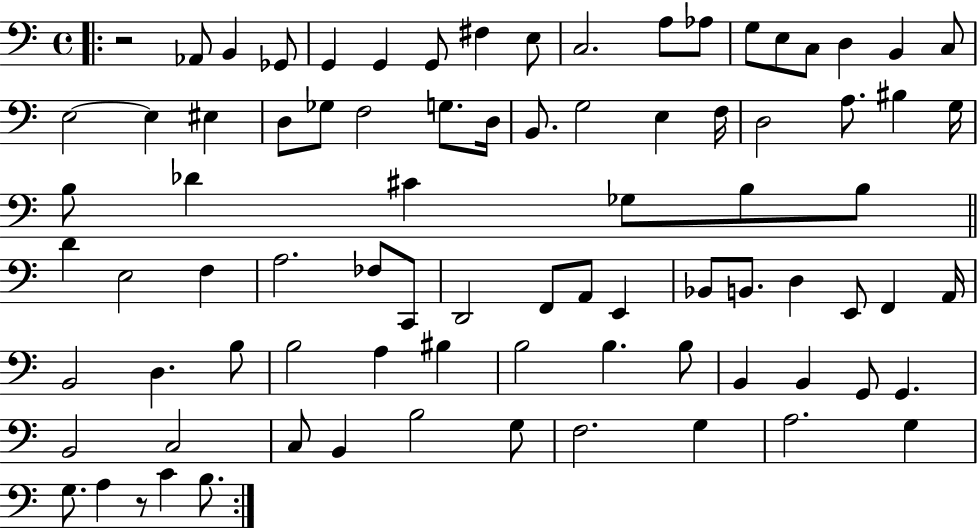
{
  \clef bass
  \time 4/4
  \defaultTimeSignature
  \key c \major
  \repeat volta 2 { \bar ".|:" r2 aes,8 b,4 ges,8 | g,4 g,4 g,8 fis4 e8 | c2. a8 aes8 | g8 e8 c8 d4 b,4 c8 | \break e2~ e4 eis4 | d8 ges8 f2 g8. d16 | b,8. g2 e4 f16 | d2 a8. bis4 g16 | \break b8 des'4 cis'4 ges8 b8 b8 | \bar "||" \break \key c \major d'4 e2 f4 | a2. fes8 c,8 | d,2 f,8 a,8 e,4 | bes,8 b,8. d4 e,8 f,4 a,16 | \break b,2 d4. b8 | b2 a4 bis4 | b2 b4. b8 | b,4 b,4 g,8 g,4. | \break b,2 c2 | c8 b,4 b2 g8 | f2. g4 | a2. g4 | \break g8. a4 r8 c'4 b8. | }
}